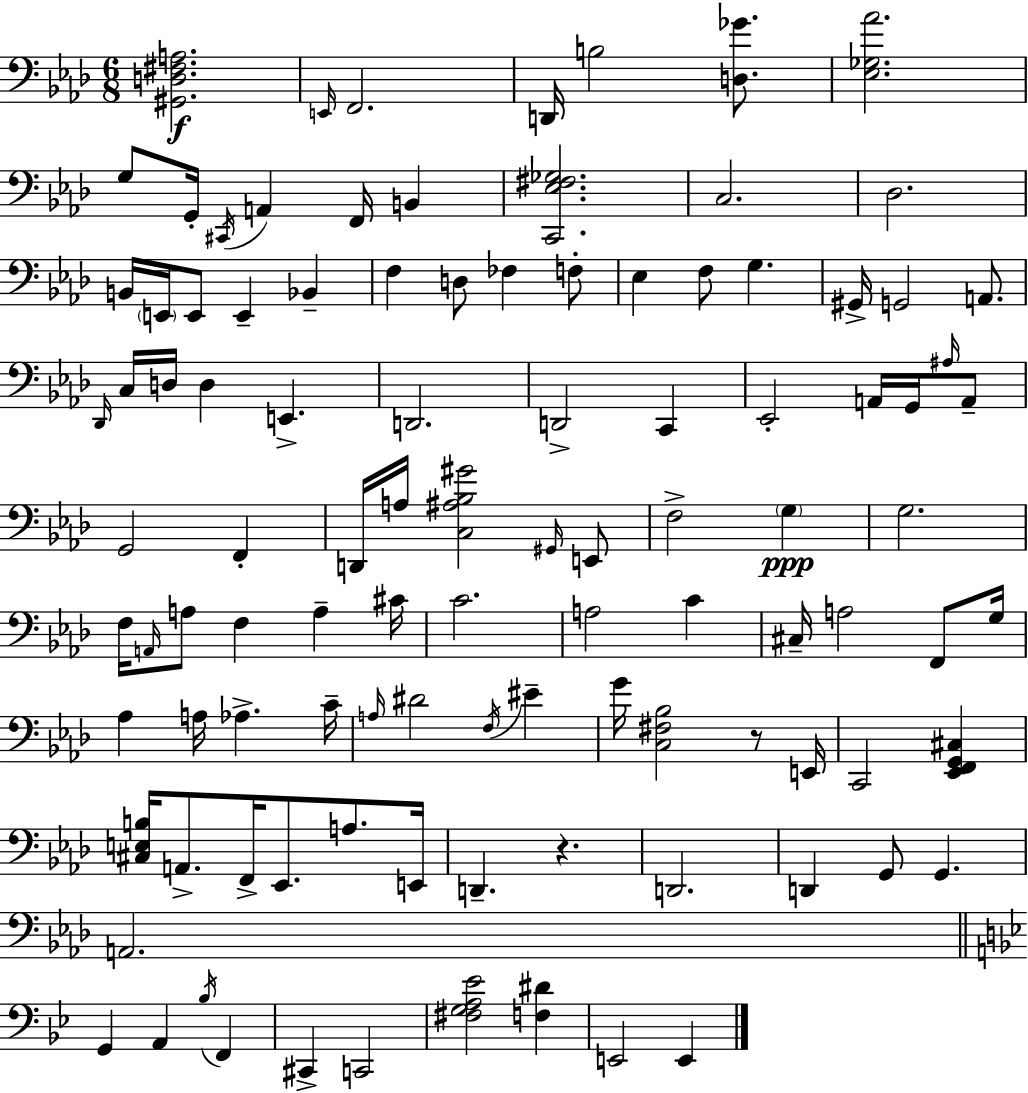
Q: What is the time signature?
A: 6/8